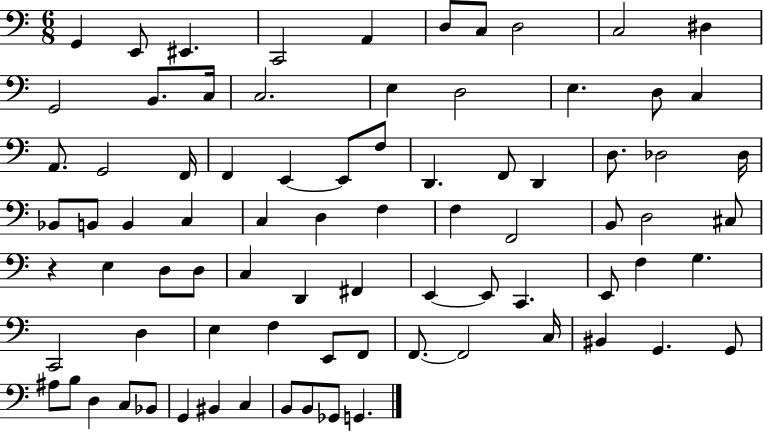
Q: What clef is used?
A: bass